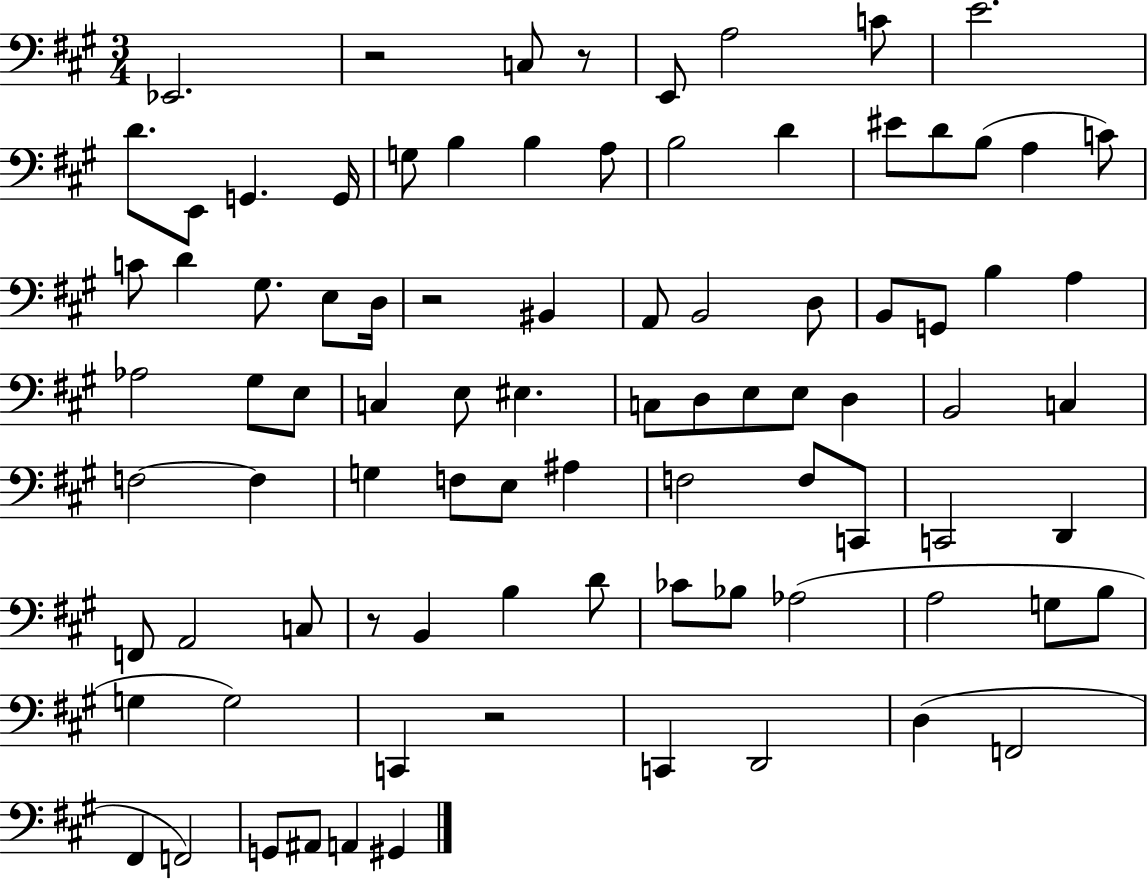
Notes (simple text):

Eb2/h. R/h C3/e R/e E2/e A3/h C4/e E4/h. D4/e. E2/e G2/q. G2/s G3/e B3/q B3/q A3/e B3/h D4/q E#4/e D4/e B3/e A3/q C4/e C4/e D4/q G#3/e. E3/e D3/s R/h B#2/q A2/e B2/h D3/e B2/e G2/e B3/q A3/q Ab3/h G#3/e E3/e C3/q E3/e E#3/q. C3/e D3/e E3/e E3/e D3/q B2/h C3/q F3/h F3/q G3/q F3/e E3/e A#3/q F3/h F3/e C2/e C2/h D2/q F2/e A2/h C3/e R/e B2/q B3/q D4/e Cb4/e Bb3/e Ab3/h A3/h G3/e B3/e G3/q G3/h C2/q R/h C2/q D2/h D3/q F2/h F#2/q F2/h G2/e A#2/e A2/q G#2/q